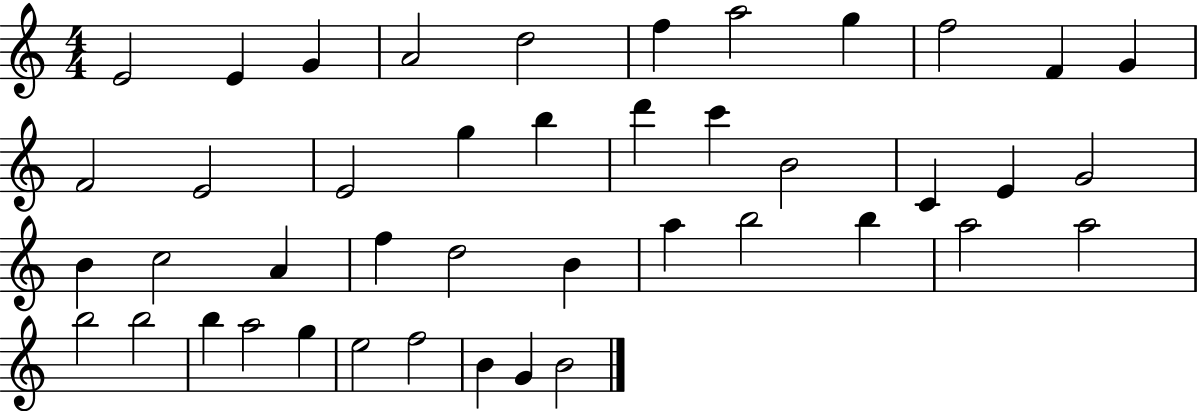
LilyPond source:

{
  \clef treble
  \numericTimeSignature
  \time 4/4
  \key c \major
  e'2 e'4 g'4 | a'2 d''2 | f''4 a''2 g''4 | f''2 f'4 g'4 | \break f'2 e'2 | e'2 g''4 b''4 | d'''4 c'''4 b'2 | c'4 e'4 g'2 | \break b'4 c''2 a'4 | f''4 d''2 b'4 | a''4 b''2 b''4 | a''2 a''2 | \break b''2 b''2 | b''4 a''2 g''4 | e''2 f''2 | b'4 g'4 b'2 | \break \bar "|."
}